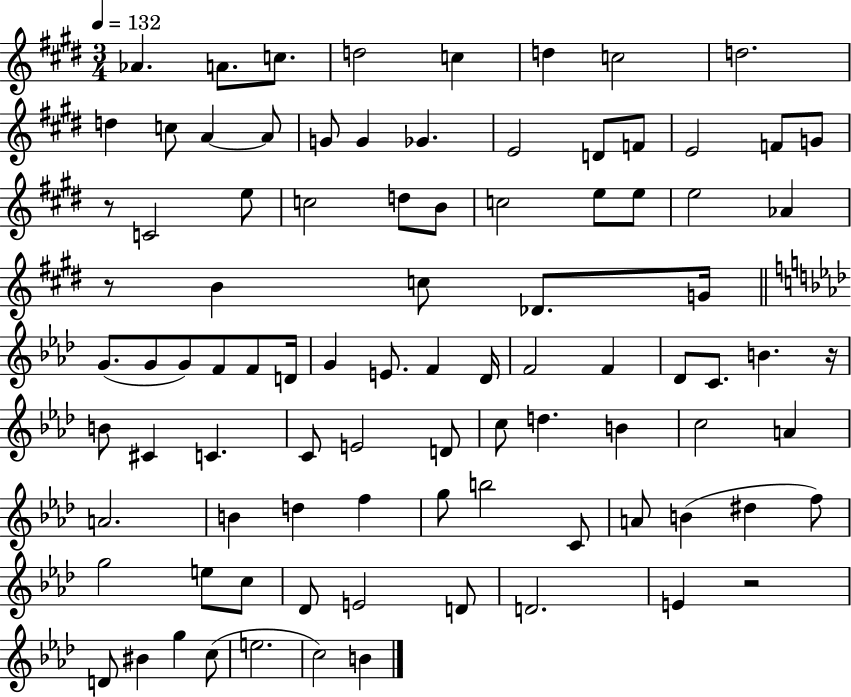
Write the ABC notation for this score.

X:1
T:
M:3/4
L:1/8
Q:1/4=132
K:E
_A3 =A3/2 =c3/2 | =d4 =c2 | =d2 =c4 | =d6 |
=d2 =c A2- A | =G =G2 _G3 | E4 =D =F | E4 =F =G |
z =C4 e | =c4 =d B | =c4 e e | e4 _A2 |
z B2 =c _D3/2 =G/2 ||
K:Ab
(G3/2 G G) F F =D/2 | G2 =E3/2 F2 D/2 | F4 F2 | D C3/2 =B3 z/2 |
=B ^C2 =C3 | C =E4 =D | c =d3 =B2 | c4 =A2 |
=A6 | =B2 =d2 f2 | g =b4 C | =A (=B2 ^d2 f) |
g4 =e c | D =E4 =D | =D6 | =E2 z4 |
=D ^B2 g2 (c | =e6 | c4) =B2 |]